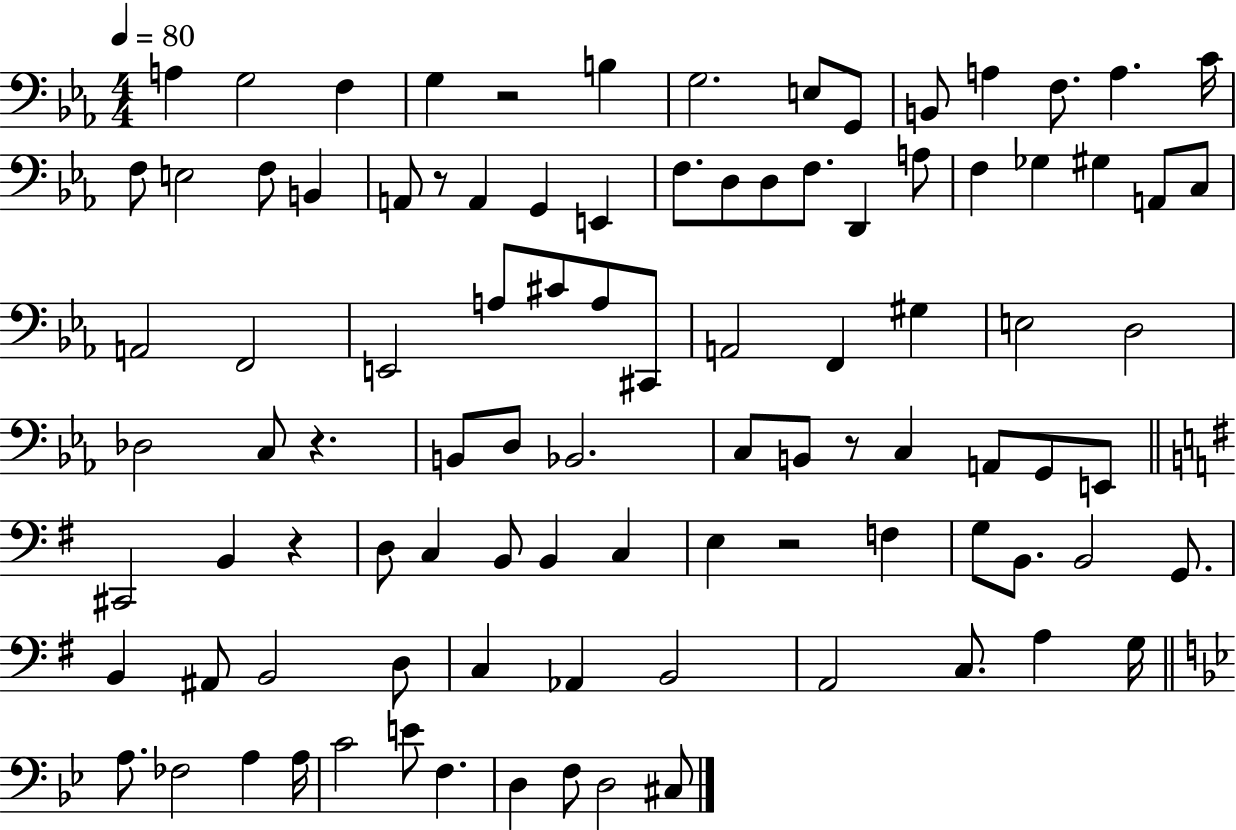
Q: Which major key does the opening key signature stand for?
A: Eb major